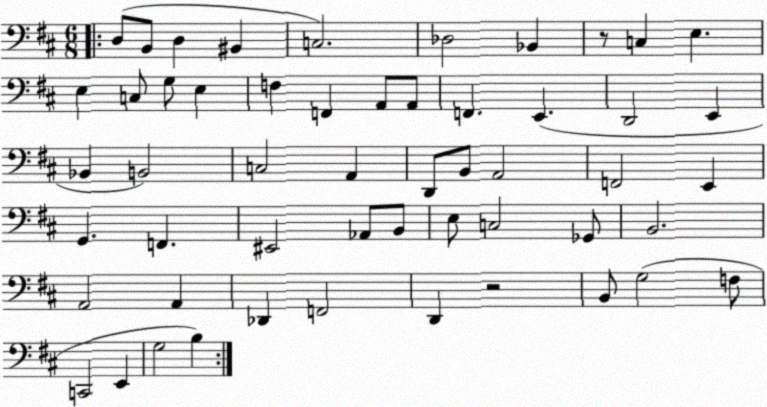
X:1
T:
M:6/8
L:1/8
K:D clef=bass
|: (D, B,, D,2 ^B,,2 | =C,6) | _D,4 _B,,2 | z =C,2 E,3 |
E,2 =C, G, E,2 | =F,2 =F,,2 A,, A,, | =F,,3 (E,,3 | D,,4 E,,2 |
_B,,2 =B,,4) | =C,4 A,,2 | D,, B,, A,,4 | =F,,4 E,,2 |
G,,3 =F,,3 | ^E,,4 _A,, B,, | E, =C,4 _G,, | B,,6 |
A,,4 A,,2 | _D,,2 =F,,4 | D,,2 z4 | B,, (G,4 =F, |
=C,,4 E,,2 | G,4 B,2) :|